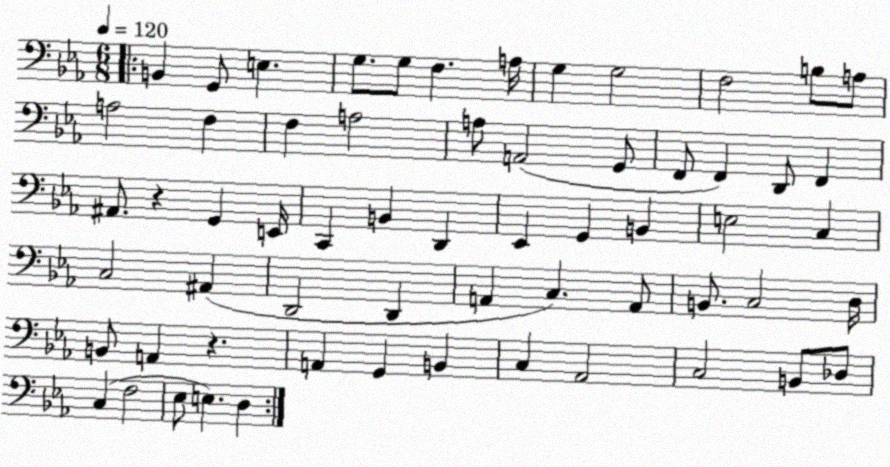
X:1
T:
M:6/8
L:1/8
Q:1/4=120
K:Eb clef=bass
|: =B,,2 G,, =E,3 | G,3/2 G, F,3 =A,/2 | G,2 G,4 | F,4 =B, =A, |
=A,4 F,2 | F,2 =A,4 | =A, (=A,,4 G,, | F,, F,,2) D,, F,,2 |
^A,,3/2 z2 G,,2 =E,,/2 | C,,2 =B,,2 D,,2 | E,,2 G,,2 =B,,2 | =E,4 C,2 |
C,4 (^A,,2 | D,,4 D,,2 | =A,,2 C,3) =A,, | =B,,3/2 C,4 D,/2 |
=B,, =A,,2 z3 | =A,,2 G,,2 =B,,2 | C,2 A,,4 | C,4 =B,, _D, |
(C,2 F,4 | E, =E,3) D,2 :|